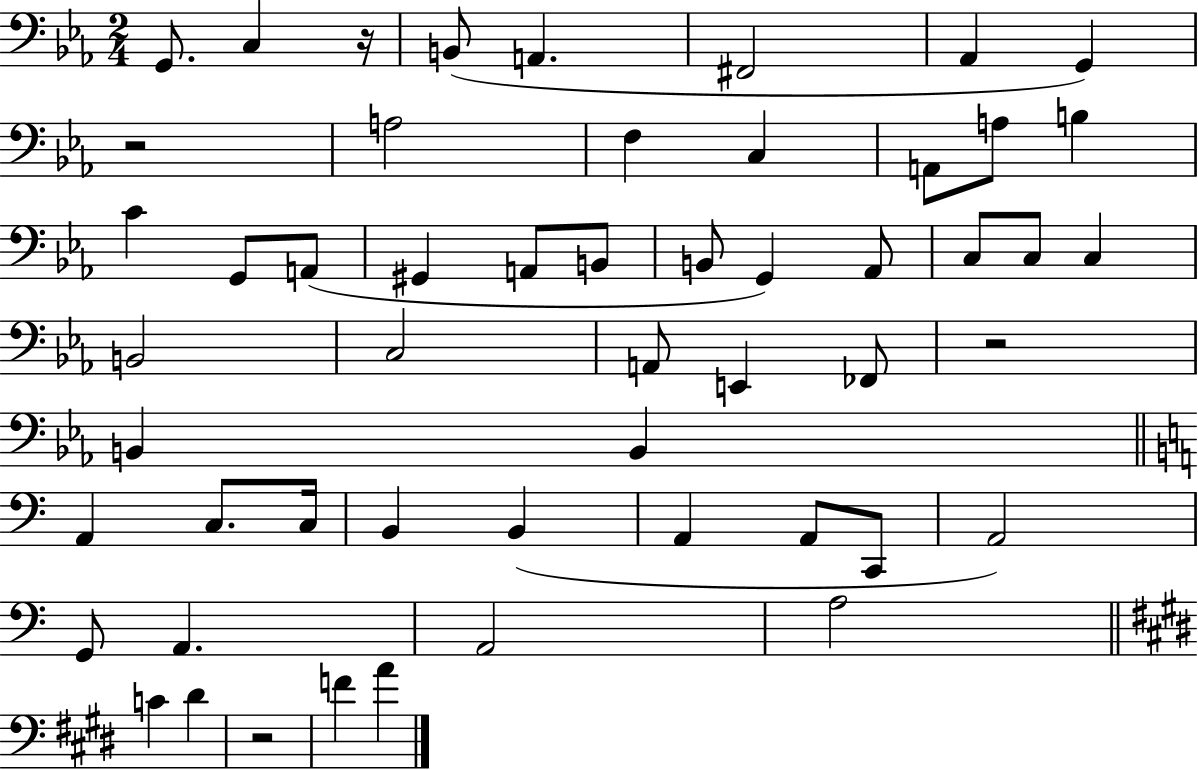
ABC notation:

X:1
T:
M:2/4
L:1/8
K:Eb clef=bass
G,,3/2 C,2 z/2 | (=B,, =A,,3 | ^F,,4 | A,,2 G,,2) |
z4 | =A,4 | F,2 C,2 | =A,, =A, =B,2 |
C2 G,, (=A,, | ^G,,2 =A,, =B,, | =B,, G,,2) A,, | C, C, C,2 |
=B,,4 | C,4 | =A,, =E,,2 _F,, | z4 |
=B,,2 =B,,2 ||
K:C clef=bass
A,,2 C,3/2 C,/2 | B,,2 (B,,2 | A,,2 A,, C,, | A,,4) |
G,, A,,3 | A,,4 | A,4 ||
K:E clef=bass
=C2 D2 | z4 | =F2 A2 |]